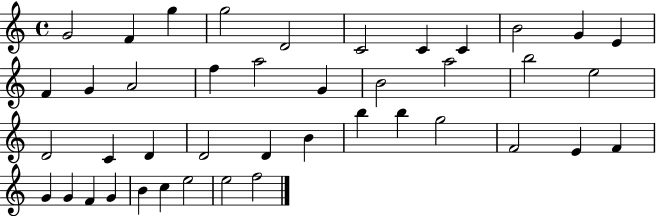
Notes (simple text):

G4/h F4/q G5/q G5/h D4/h C4/h C4/q C4/q B4/h G4/q E4/q F4/q G4/q A4/h F5/q A5/h G4/q B4/h A5/h B5/h E5/h D4/h C4/q D4/q D4/h D4/q B4/q B5/q B5/q G5/h F4/h E4/q F4/q G4/q G4/q F4/q G4/q B4/q C5/q E5/h E5/h F5/h